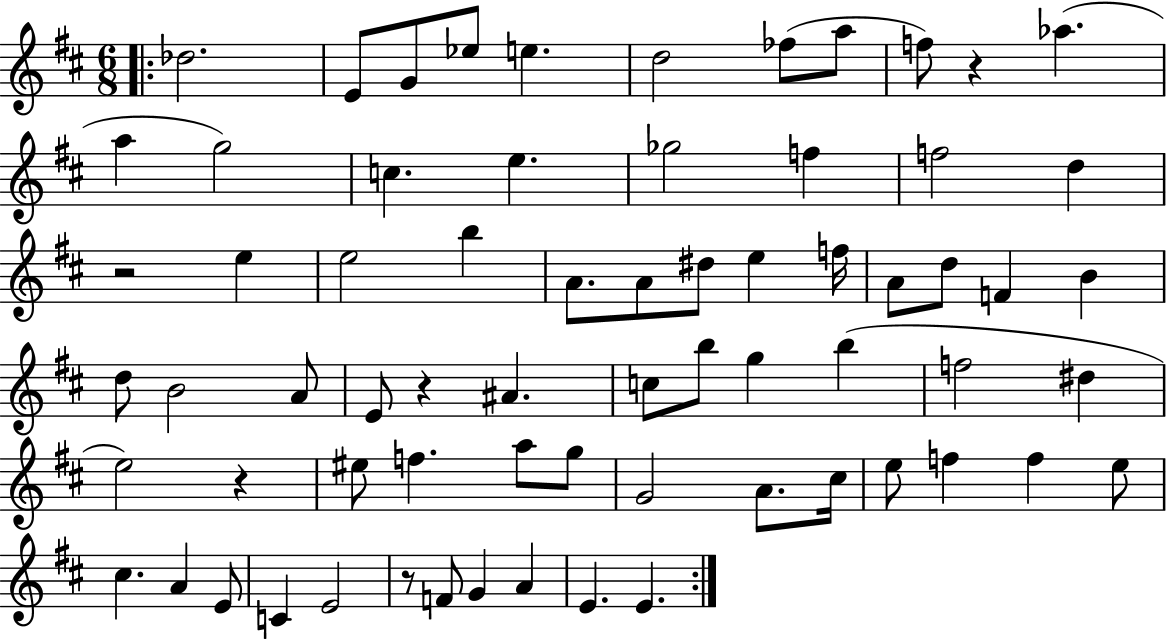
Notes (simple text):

Db5/h. E4/e G4/e Eb5/e E5/q. D5/h Fb5/e A5/e F5/e R/q Ab5/q. A5/q G5/h C5/q. E5/q. Gb5/h F5/q F5/h D5/q R/h E5/q E5/h B5/q A4/e. A4/e D#5/e E5/q F5/s A4/e D5/e F4/q B4/q D5/e B4/h A4/e E4/e R/q A#4/q. C5/e B5/e G5/q B5/q F5/h D#5/q E5/h R/q E#5/e F5/q. A5/e G5/e G4/h A4/e. C#5/s E5/e F5/q F5/q E5/e C#5/q. A4/q E4/e C4/q E4/h R/e F4/e G4/q A4/q E4/q. E4/q.